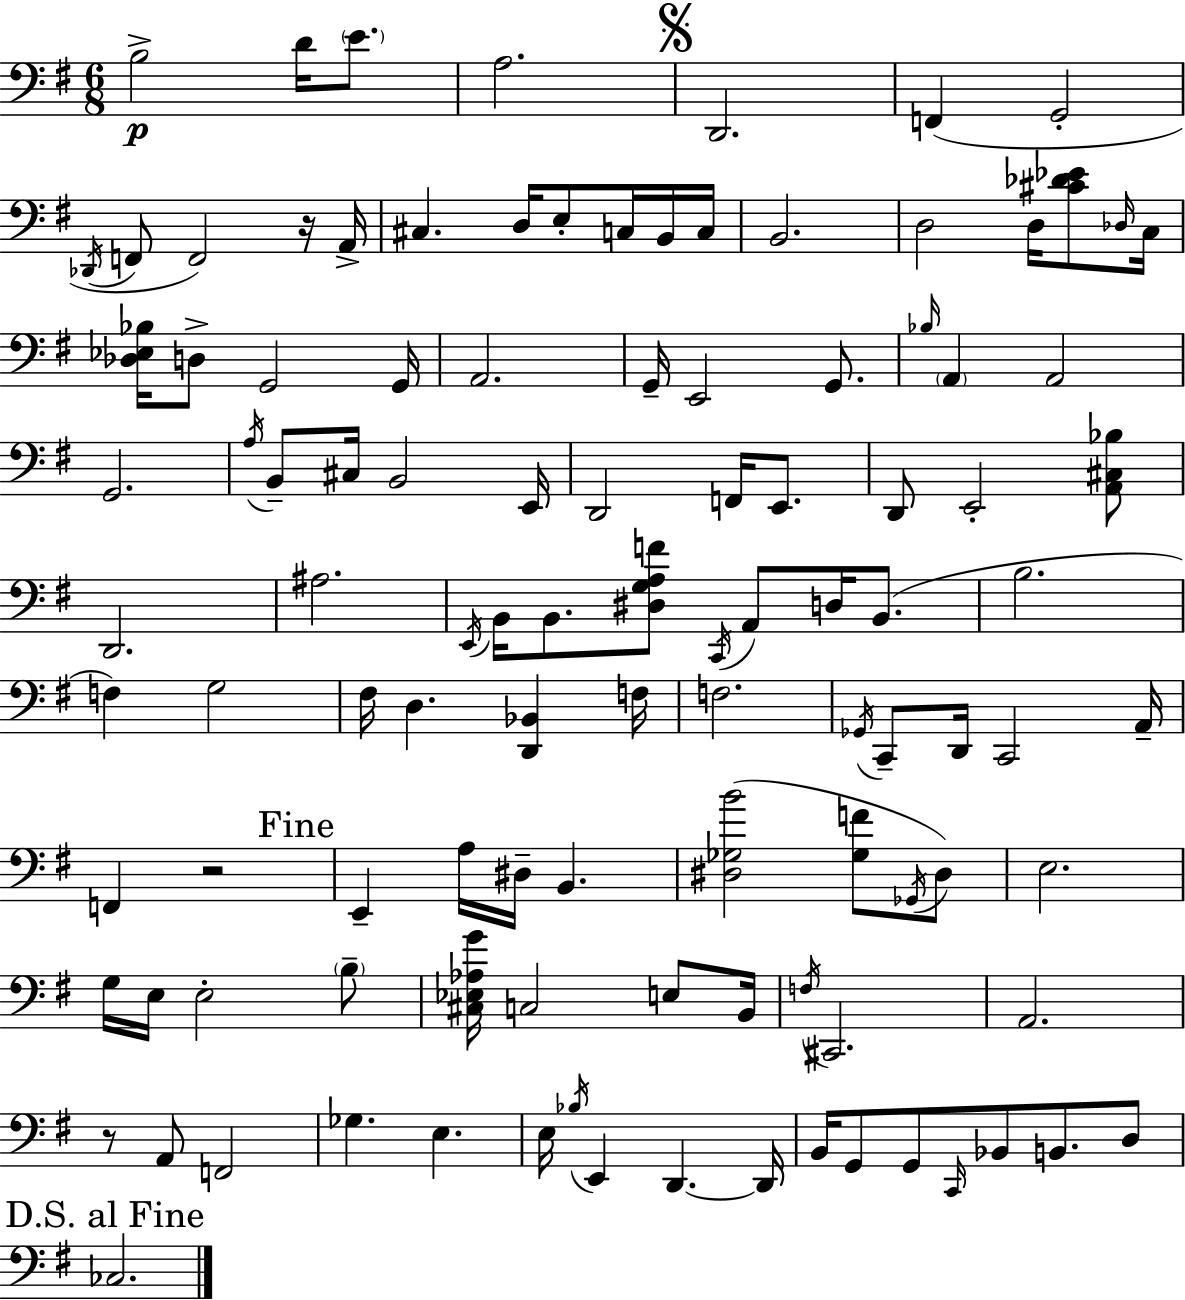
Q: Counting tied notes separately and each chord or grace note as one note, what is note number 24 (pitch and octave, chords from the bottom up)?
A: [Db3,Eb3,Bb3]